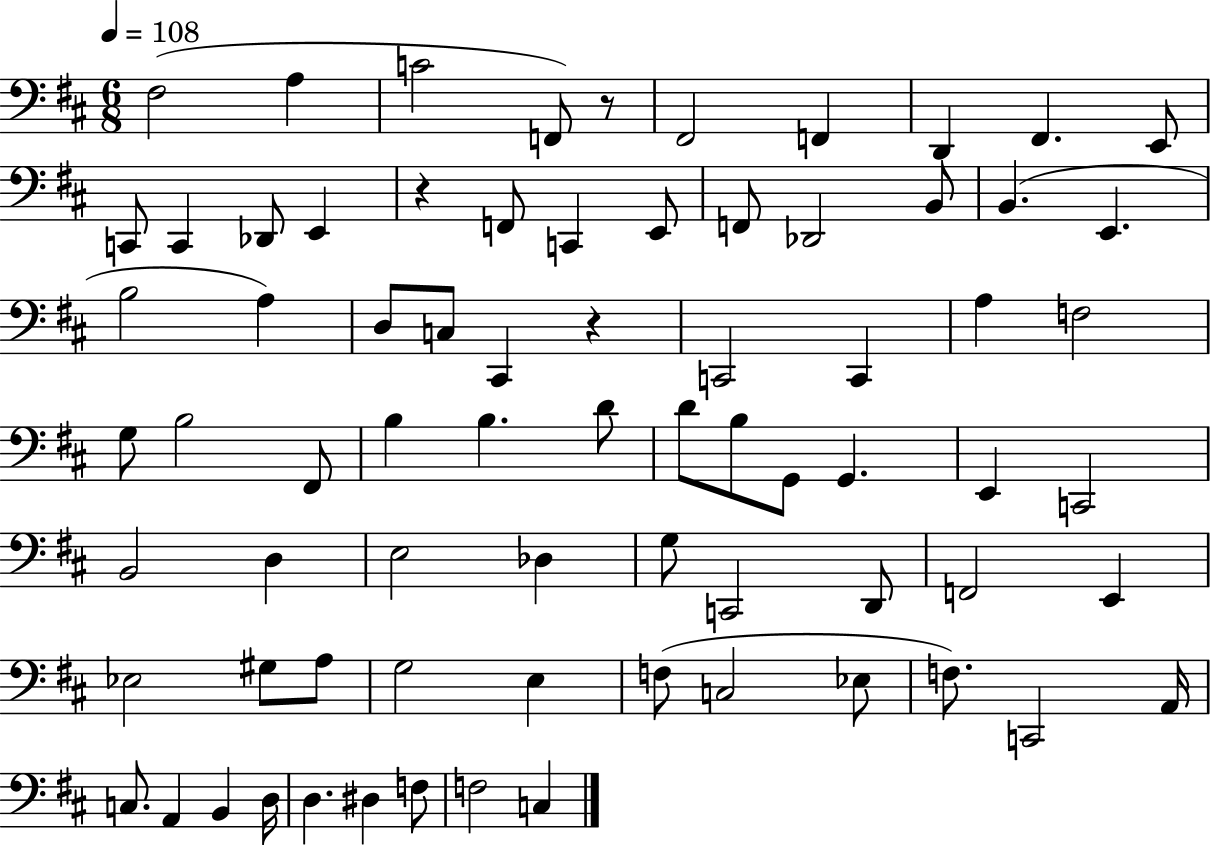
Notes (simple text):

F#3/h A3/q C4/h F2/e R/e F#2/h F2/q D2/q F#2/q. E2/e C2/e C2/q Db2/e E2/q R/q F2/e C2/q E2/e F2/e Db2/h B2/e B2/q. E2/q. B3/h A3/q D3/e C3/e C#2/q R/q C2/h C2/q A3/q F3/h G3/e B3/h F#2/e B3/q B3/q. D4/e D4/e B3/e G2/e G2/q. E2/q C2/h B2/h D3/q E3/h Db3/q G3/e C2/h D2/e F2/h E2/q Eb3/h G#3/e A3/e G3/h E3/q F3/e C3/h Eb3/e F3/e. C2/h A2/s C3/e. A2/q B2/q D3/s D3/q. D#3/q F3/e F3/h C3/q